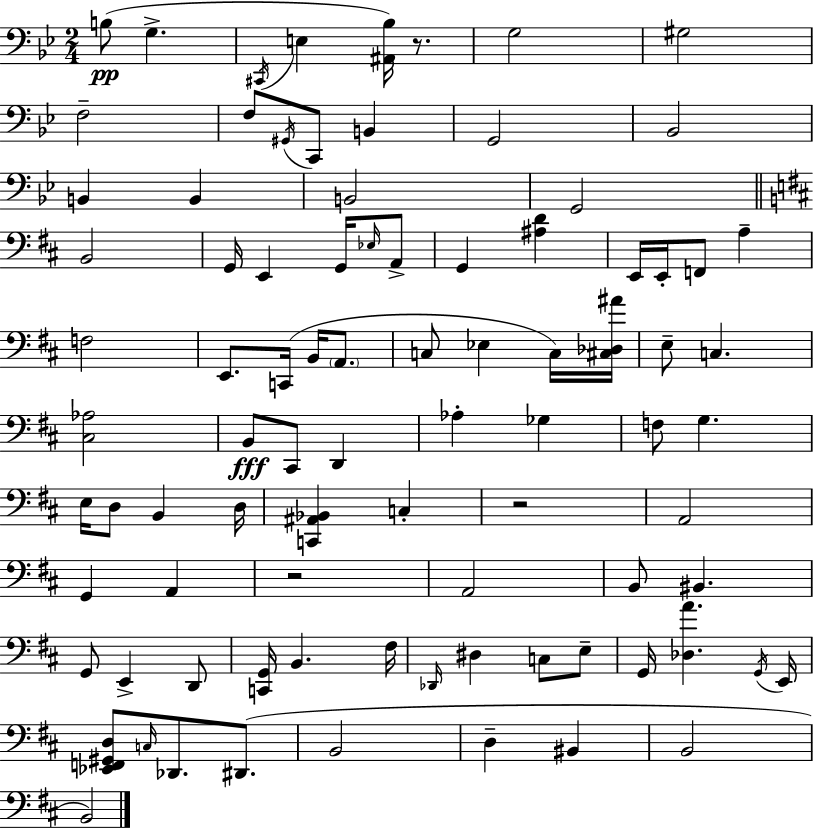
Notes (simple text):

B3/e G3/q. {C#2/s} E3/q [A#2,Bb3]/s R/e. G3/h G#3/h F3/h F3/e {G#2/s} C2/e B2/q G2/h Bb2/h B2/q B2/q B2/h G2/h B2/h G2/s E2/q G2/s {Eb3/s} A2/e G2/q [A#3,D4]/q E2/s E2/s F2/e A3/q F3/h E2/e. C2/s B2/s A2/e. C3/e Eb3/q C3/s [C#3,Db3,A#4]/s E3/e C3/q. [C#3,Ab3]/h B2/e C#2/e D2/q Ab3/q Gb3/q F3/e G3/q. E3/s D3/e B2/q D3/s [C2,A#2,Bb2]/q C3/q R/h A2/h G2/q A2/q R/h A2/h B2/e B#2/q. G2/e E2/q D2/e [C2,G2]/s B2/q. F#3/s {Db2/s} D#3/q C3/e E3/e G2/s [Db3,A4]/q. {G2/s} E2/s [Eb2,F2,G#2,D3]/e {C3/s} Db2/e. D#2/e. B2/h D3/q B#2/q B2/h B2/h